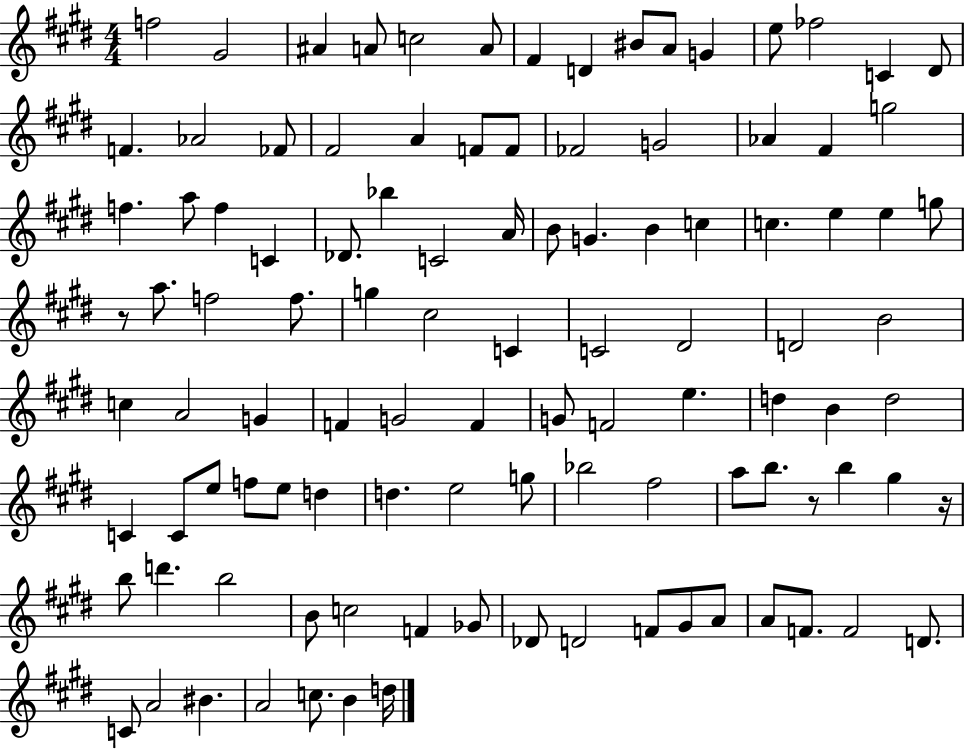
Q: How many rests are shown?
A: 3